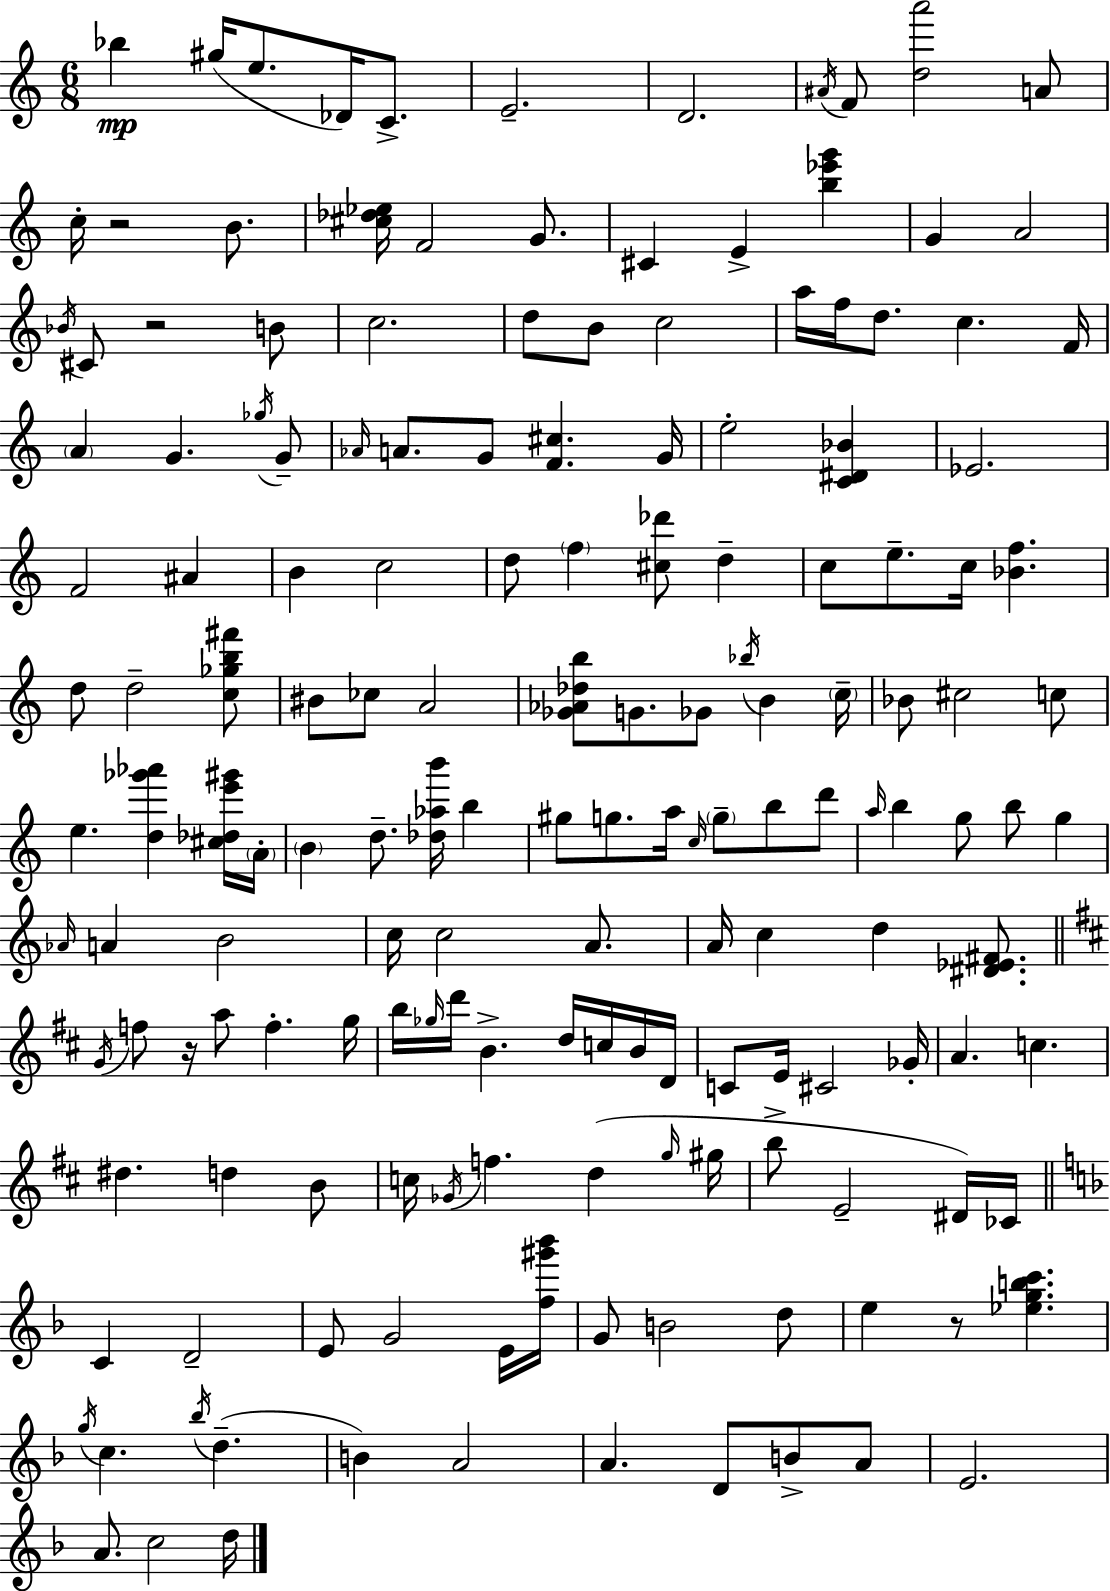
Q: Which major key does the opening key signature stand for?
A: C major